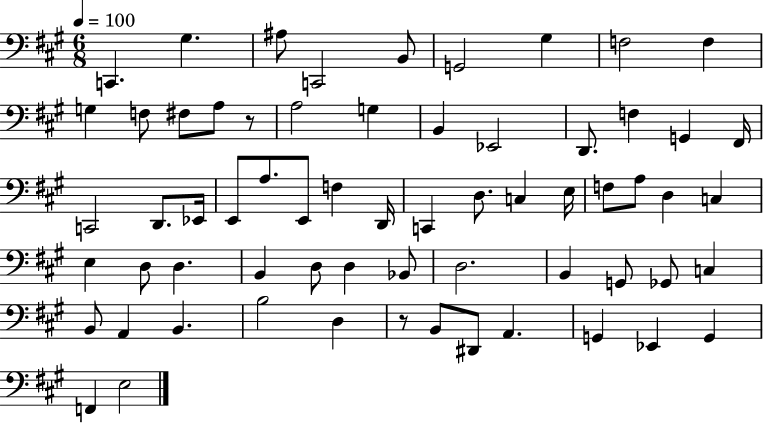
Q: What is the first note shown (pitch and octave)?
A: C2